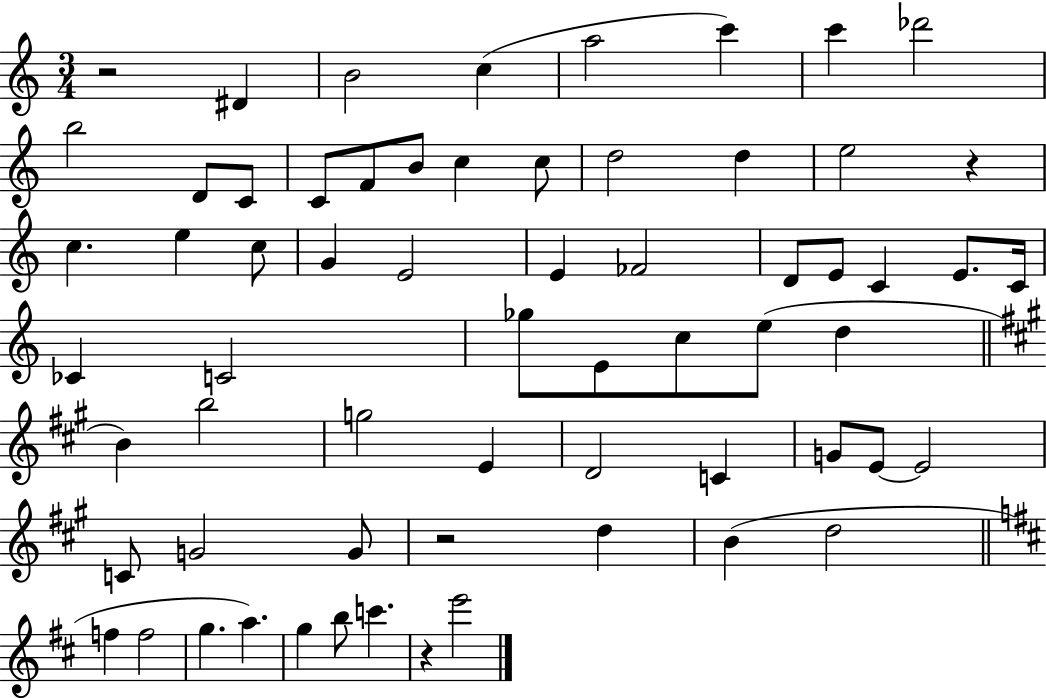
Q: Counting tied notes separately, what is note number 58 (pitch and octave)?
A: B5